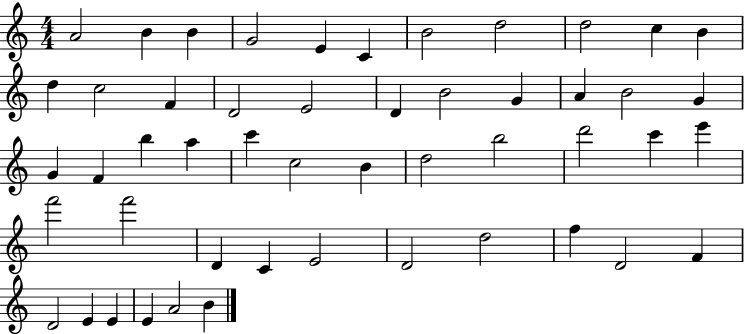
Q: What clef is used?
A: treble